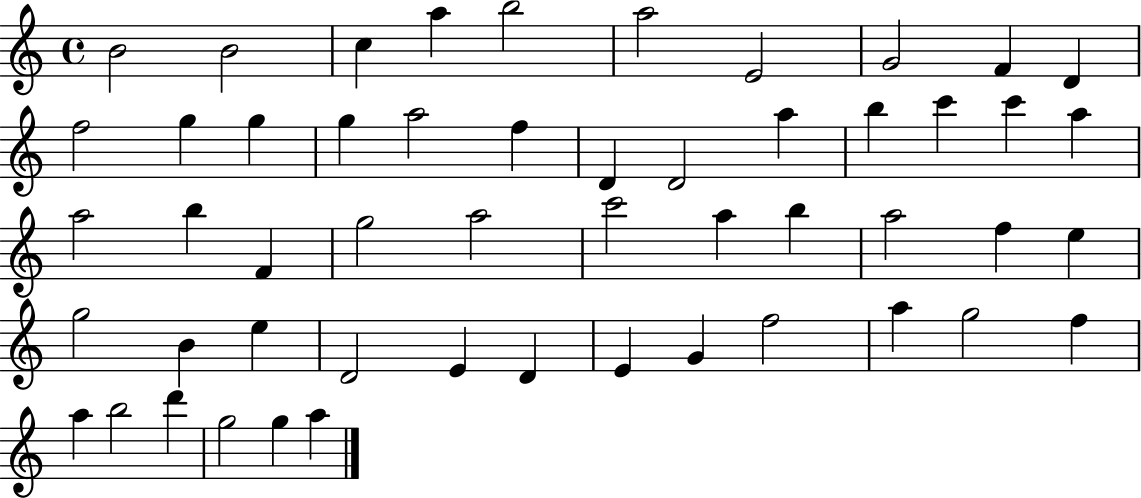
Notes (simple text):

B4/h B4/h C5/q A5/q B5/h A5/h E4/h G4/h F4/q D4/q F5/h G5/q G5/q G5/q A5/h F5/q D4/q D4/h A5/q B5/q C6/q C6/q A5/q A5/h B5/q F4/q G5/h A5/h C6/h A5/q B5/q A5/h F5/q E5/q G5/h B4/q E5/q D4/h E4/q D4/q E4/q G4/q F5/h A5/q G5/h F5/q A5/q B5/h D6/q G5/h G5/q A5/q